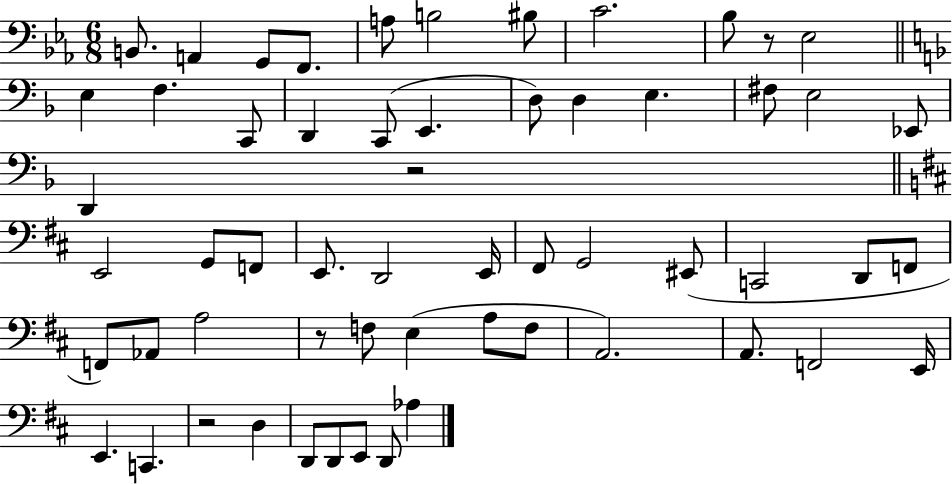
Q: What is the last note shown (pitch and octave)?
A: Ab3